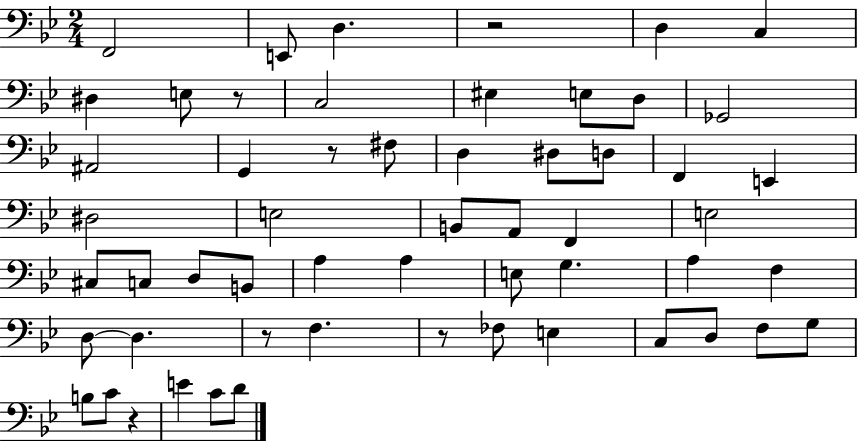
F2/h E2/e D3/q. R/h D3/q C3/q D#3/q E3/e R/e C3/h E#3/q E3/e D3/e Gb2/h A#2/h G2/q R/e F#3/e D3/q D#3/e D3/e F2/q E2/q D#3/h E3/h B2/e A2/e F2/q E3/h C#3/e C3/e D3/e B2/e A3/q A3/q E3/e G3/q. A3/q F3/q D3/e D3/q. R/e F3/q. R/e Fb3/e E3/q C3/e D3/e F3/e G3/e B3/e C4/e R/q E4/q C4/e D4/e